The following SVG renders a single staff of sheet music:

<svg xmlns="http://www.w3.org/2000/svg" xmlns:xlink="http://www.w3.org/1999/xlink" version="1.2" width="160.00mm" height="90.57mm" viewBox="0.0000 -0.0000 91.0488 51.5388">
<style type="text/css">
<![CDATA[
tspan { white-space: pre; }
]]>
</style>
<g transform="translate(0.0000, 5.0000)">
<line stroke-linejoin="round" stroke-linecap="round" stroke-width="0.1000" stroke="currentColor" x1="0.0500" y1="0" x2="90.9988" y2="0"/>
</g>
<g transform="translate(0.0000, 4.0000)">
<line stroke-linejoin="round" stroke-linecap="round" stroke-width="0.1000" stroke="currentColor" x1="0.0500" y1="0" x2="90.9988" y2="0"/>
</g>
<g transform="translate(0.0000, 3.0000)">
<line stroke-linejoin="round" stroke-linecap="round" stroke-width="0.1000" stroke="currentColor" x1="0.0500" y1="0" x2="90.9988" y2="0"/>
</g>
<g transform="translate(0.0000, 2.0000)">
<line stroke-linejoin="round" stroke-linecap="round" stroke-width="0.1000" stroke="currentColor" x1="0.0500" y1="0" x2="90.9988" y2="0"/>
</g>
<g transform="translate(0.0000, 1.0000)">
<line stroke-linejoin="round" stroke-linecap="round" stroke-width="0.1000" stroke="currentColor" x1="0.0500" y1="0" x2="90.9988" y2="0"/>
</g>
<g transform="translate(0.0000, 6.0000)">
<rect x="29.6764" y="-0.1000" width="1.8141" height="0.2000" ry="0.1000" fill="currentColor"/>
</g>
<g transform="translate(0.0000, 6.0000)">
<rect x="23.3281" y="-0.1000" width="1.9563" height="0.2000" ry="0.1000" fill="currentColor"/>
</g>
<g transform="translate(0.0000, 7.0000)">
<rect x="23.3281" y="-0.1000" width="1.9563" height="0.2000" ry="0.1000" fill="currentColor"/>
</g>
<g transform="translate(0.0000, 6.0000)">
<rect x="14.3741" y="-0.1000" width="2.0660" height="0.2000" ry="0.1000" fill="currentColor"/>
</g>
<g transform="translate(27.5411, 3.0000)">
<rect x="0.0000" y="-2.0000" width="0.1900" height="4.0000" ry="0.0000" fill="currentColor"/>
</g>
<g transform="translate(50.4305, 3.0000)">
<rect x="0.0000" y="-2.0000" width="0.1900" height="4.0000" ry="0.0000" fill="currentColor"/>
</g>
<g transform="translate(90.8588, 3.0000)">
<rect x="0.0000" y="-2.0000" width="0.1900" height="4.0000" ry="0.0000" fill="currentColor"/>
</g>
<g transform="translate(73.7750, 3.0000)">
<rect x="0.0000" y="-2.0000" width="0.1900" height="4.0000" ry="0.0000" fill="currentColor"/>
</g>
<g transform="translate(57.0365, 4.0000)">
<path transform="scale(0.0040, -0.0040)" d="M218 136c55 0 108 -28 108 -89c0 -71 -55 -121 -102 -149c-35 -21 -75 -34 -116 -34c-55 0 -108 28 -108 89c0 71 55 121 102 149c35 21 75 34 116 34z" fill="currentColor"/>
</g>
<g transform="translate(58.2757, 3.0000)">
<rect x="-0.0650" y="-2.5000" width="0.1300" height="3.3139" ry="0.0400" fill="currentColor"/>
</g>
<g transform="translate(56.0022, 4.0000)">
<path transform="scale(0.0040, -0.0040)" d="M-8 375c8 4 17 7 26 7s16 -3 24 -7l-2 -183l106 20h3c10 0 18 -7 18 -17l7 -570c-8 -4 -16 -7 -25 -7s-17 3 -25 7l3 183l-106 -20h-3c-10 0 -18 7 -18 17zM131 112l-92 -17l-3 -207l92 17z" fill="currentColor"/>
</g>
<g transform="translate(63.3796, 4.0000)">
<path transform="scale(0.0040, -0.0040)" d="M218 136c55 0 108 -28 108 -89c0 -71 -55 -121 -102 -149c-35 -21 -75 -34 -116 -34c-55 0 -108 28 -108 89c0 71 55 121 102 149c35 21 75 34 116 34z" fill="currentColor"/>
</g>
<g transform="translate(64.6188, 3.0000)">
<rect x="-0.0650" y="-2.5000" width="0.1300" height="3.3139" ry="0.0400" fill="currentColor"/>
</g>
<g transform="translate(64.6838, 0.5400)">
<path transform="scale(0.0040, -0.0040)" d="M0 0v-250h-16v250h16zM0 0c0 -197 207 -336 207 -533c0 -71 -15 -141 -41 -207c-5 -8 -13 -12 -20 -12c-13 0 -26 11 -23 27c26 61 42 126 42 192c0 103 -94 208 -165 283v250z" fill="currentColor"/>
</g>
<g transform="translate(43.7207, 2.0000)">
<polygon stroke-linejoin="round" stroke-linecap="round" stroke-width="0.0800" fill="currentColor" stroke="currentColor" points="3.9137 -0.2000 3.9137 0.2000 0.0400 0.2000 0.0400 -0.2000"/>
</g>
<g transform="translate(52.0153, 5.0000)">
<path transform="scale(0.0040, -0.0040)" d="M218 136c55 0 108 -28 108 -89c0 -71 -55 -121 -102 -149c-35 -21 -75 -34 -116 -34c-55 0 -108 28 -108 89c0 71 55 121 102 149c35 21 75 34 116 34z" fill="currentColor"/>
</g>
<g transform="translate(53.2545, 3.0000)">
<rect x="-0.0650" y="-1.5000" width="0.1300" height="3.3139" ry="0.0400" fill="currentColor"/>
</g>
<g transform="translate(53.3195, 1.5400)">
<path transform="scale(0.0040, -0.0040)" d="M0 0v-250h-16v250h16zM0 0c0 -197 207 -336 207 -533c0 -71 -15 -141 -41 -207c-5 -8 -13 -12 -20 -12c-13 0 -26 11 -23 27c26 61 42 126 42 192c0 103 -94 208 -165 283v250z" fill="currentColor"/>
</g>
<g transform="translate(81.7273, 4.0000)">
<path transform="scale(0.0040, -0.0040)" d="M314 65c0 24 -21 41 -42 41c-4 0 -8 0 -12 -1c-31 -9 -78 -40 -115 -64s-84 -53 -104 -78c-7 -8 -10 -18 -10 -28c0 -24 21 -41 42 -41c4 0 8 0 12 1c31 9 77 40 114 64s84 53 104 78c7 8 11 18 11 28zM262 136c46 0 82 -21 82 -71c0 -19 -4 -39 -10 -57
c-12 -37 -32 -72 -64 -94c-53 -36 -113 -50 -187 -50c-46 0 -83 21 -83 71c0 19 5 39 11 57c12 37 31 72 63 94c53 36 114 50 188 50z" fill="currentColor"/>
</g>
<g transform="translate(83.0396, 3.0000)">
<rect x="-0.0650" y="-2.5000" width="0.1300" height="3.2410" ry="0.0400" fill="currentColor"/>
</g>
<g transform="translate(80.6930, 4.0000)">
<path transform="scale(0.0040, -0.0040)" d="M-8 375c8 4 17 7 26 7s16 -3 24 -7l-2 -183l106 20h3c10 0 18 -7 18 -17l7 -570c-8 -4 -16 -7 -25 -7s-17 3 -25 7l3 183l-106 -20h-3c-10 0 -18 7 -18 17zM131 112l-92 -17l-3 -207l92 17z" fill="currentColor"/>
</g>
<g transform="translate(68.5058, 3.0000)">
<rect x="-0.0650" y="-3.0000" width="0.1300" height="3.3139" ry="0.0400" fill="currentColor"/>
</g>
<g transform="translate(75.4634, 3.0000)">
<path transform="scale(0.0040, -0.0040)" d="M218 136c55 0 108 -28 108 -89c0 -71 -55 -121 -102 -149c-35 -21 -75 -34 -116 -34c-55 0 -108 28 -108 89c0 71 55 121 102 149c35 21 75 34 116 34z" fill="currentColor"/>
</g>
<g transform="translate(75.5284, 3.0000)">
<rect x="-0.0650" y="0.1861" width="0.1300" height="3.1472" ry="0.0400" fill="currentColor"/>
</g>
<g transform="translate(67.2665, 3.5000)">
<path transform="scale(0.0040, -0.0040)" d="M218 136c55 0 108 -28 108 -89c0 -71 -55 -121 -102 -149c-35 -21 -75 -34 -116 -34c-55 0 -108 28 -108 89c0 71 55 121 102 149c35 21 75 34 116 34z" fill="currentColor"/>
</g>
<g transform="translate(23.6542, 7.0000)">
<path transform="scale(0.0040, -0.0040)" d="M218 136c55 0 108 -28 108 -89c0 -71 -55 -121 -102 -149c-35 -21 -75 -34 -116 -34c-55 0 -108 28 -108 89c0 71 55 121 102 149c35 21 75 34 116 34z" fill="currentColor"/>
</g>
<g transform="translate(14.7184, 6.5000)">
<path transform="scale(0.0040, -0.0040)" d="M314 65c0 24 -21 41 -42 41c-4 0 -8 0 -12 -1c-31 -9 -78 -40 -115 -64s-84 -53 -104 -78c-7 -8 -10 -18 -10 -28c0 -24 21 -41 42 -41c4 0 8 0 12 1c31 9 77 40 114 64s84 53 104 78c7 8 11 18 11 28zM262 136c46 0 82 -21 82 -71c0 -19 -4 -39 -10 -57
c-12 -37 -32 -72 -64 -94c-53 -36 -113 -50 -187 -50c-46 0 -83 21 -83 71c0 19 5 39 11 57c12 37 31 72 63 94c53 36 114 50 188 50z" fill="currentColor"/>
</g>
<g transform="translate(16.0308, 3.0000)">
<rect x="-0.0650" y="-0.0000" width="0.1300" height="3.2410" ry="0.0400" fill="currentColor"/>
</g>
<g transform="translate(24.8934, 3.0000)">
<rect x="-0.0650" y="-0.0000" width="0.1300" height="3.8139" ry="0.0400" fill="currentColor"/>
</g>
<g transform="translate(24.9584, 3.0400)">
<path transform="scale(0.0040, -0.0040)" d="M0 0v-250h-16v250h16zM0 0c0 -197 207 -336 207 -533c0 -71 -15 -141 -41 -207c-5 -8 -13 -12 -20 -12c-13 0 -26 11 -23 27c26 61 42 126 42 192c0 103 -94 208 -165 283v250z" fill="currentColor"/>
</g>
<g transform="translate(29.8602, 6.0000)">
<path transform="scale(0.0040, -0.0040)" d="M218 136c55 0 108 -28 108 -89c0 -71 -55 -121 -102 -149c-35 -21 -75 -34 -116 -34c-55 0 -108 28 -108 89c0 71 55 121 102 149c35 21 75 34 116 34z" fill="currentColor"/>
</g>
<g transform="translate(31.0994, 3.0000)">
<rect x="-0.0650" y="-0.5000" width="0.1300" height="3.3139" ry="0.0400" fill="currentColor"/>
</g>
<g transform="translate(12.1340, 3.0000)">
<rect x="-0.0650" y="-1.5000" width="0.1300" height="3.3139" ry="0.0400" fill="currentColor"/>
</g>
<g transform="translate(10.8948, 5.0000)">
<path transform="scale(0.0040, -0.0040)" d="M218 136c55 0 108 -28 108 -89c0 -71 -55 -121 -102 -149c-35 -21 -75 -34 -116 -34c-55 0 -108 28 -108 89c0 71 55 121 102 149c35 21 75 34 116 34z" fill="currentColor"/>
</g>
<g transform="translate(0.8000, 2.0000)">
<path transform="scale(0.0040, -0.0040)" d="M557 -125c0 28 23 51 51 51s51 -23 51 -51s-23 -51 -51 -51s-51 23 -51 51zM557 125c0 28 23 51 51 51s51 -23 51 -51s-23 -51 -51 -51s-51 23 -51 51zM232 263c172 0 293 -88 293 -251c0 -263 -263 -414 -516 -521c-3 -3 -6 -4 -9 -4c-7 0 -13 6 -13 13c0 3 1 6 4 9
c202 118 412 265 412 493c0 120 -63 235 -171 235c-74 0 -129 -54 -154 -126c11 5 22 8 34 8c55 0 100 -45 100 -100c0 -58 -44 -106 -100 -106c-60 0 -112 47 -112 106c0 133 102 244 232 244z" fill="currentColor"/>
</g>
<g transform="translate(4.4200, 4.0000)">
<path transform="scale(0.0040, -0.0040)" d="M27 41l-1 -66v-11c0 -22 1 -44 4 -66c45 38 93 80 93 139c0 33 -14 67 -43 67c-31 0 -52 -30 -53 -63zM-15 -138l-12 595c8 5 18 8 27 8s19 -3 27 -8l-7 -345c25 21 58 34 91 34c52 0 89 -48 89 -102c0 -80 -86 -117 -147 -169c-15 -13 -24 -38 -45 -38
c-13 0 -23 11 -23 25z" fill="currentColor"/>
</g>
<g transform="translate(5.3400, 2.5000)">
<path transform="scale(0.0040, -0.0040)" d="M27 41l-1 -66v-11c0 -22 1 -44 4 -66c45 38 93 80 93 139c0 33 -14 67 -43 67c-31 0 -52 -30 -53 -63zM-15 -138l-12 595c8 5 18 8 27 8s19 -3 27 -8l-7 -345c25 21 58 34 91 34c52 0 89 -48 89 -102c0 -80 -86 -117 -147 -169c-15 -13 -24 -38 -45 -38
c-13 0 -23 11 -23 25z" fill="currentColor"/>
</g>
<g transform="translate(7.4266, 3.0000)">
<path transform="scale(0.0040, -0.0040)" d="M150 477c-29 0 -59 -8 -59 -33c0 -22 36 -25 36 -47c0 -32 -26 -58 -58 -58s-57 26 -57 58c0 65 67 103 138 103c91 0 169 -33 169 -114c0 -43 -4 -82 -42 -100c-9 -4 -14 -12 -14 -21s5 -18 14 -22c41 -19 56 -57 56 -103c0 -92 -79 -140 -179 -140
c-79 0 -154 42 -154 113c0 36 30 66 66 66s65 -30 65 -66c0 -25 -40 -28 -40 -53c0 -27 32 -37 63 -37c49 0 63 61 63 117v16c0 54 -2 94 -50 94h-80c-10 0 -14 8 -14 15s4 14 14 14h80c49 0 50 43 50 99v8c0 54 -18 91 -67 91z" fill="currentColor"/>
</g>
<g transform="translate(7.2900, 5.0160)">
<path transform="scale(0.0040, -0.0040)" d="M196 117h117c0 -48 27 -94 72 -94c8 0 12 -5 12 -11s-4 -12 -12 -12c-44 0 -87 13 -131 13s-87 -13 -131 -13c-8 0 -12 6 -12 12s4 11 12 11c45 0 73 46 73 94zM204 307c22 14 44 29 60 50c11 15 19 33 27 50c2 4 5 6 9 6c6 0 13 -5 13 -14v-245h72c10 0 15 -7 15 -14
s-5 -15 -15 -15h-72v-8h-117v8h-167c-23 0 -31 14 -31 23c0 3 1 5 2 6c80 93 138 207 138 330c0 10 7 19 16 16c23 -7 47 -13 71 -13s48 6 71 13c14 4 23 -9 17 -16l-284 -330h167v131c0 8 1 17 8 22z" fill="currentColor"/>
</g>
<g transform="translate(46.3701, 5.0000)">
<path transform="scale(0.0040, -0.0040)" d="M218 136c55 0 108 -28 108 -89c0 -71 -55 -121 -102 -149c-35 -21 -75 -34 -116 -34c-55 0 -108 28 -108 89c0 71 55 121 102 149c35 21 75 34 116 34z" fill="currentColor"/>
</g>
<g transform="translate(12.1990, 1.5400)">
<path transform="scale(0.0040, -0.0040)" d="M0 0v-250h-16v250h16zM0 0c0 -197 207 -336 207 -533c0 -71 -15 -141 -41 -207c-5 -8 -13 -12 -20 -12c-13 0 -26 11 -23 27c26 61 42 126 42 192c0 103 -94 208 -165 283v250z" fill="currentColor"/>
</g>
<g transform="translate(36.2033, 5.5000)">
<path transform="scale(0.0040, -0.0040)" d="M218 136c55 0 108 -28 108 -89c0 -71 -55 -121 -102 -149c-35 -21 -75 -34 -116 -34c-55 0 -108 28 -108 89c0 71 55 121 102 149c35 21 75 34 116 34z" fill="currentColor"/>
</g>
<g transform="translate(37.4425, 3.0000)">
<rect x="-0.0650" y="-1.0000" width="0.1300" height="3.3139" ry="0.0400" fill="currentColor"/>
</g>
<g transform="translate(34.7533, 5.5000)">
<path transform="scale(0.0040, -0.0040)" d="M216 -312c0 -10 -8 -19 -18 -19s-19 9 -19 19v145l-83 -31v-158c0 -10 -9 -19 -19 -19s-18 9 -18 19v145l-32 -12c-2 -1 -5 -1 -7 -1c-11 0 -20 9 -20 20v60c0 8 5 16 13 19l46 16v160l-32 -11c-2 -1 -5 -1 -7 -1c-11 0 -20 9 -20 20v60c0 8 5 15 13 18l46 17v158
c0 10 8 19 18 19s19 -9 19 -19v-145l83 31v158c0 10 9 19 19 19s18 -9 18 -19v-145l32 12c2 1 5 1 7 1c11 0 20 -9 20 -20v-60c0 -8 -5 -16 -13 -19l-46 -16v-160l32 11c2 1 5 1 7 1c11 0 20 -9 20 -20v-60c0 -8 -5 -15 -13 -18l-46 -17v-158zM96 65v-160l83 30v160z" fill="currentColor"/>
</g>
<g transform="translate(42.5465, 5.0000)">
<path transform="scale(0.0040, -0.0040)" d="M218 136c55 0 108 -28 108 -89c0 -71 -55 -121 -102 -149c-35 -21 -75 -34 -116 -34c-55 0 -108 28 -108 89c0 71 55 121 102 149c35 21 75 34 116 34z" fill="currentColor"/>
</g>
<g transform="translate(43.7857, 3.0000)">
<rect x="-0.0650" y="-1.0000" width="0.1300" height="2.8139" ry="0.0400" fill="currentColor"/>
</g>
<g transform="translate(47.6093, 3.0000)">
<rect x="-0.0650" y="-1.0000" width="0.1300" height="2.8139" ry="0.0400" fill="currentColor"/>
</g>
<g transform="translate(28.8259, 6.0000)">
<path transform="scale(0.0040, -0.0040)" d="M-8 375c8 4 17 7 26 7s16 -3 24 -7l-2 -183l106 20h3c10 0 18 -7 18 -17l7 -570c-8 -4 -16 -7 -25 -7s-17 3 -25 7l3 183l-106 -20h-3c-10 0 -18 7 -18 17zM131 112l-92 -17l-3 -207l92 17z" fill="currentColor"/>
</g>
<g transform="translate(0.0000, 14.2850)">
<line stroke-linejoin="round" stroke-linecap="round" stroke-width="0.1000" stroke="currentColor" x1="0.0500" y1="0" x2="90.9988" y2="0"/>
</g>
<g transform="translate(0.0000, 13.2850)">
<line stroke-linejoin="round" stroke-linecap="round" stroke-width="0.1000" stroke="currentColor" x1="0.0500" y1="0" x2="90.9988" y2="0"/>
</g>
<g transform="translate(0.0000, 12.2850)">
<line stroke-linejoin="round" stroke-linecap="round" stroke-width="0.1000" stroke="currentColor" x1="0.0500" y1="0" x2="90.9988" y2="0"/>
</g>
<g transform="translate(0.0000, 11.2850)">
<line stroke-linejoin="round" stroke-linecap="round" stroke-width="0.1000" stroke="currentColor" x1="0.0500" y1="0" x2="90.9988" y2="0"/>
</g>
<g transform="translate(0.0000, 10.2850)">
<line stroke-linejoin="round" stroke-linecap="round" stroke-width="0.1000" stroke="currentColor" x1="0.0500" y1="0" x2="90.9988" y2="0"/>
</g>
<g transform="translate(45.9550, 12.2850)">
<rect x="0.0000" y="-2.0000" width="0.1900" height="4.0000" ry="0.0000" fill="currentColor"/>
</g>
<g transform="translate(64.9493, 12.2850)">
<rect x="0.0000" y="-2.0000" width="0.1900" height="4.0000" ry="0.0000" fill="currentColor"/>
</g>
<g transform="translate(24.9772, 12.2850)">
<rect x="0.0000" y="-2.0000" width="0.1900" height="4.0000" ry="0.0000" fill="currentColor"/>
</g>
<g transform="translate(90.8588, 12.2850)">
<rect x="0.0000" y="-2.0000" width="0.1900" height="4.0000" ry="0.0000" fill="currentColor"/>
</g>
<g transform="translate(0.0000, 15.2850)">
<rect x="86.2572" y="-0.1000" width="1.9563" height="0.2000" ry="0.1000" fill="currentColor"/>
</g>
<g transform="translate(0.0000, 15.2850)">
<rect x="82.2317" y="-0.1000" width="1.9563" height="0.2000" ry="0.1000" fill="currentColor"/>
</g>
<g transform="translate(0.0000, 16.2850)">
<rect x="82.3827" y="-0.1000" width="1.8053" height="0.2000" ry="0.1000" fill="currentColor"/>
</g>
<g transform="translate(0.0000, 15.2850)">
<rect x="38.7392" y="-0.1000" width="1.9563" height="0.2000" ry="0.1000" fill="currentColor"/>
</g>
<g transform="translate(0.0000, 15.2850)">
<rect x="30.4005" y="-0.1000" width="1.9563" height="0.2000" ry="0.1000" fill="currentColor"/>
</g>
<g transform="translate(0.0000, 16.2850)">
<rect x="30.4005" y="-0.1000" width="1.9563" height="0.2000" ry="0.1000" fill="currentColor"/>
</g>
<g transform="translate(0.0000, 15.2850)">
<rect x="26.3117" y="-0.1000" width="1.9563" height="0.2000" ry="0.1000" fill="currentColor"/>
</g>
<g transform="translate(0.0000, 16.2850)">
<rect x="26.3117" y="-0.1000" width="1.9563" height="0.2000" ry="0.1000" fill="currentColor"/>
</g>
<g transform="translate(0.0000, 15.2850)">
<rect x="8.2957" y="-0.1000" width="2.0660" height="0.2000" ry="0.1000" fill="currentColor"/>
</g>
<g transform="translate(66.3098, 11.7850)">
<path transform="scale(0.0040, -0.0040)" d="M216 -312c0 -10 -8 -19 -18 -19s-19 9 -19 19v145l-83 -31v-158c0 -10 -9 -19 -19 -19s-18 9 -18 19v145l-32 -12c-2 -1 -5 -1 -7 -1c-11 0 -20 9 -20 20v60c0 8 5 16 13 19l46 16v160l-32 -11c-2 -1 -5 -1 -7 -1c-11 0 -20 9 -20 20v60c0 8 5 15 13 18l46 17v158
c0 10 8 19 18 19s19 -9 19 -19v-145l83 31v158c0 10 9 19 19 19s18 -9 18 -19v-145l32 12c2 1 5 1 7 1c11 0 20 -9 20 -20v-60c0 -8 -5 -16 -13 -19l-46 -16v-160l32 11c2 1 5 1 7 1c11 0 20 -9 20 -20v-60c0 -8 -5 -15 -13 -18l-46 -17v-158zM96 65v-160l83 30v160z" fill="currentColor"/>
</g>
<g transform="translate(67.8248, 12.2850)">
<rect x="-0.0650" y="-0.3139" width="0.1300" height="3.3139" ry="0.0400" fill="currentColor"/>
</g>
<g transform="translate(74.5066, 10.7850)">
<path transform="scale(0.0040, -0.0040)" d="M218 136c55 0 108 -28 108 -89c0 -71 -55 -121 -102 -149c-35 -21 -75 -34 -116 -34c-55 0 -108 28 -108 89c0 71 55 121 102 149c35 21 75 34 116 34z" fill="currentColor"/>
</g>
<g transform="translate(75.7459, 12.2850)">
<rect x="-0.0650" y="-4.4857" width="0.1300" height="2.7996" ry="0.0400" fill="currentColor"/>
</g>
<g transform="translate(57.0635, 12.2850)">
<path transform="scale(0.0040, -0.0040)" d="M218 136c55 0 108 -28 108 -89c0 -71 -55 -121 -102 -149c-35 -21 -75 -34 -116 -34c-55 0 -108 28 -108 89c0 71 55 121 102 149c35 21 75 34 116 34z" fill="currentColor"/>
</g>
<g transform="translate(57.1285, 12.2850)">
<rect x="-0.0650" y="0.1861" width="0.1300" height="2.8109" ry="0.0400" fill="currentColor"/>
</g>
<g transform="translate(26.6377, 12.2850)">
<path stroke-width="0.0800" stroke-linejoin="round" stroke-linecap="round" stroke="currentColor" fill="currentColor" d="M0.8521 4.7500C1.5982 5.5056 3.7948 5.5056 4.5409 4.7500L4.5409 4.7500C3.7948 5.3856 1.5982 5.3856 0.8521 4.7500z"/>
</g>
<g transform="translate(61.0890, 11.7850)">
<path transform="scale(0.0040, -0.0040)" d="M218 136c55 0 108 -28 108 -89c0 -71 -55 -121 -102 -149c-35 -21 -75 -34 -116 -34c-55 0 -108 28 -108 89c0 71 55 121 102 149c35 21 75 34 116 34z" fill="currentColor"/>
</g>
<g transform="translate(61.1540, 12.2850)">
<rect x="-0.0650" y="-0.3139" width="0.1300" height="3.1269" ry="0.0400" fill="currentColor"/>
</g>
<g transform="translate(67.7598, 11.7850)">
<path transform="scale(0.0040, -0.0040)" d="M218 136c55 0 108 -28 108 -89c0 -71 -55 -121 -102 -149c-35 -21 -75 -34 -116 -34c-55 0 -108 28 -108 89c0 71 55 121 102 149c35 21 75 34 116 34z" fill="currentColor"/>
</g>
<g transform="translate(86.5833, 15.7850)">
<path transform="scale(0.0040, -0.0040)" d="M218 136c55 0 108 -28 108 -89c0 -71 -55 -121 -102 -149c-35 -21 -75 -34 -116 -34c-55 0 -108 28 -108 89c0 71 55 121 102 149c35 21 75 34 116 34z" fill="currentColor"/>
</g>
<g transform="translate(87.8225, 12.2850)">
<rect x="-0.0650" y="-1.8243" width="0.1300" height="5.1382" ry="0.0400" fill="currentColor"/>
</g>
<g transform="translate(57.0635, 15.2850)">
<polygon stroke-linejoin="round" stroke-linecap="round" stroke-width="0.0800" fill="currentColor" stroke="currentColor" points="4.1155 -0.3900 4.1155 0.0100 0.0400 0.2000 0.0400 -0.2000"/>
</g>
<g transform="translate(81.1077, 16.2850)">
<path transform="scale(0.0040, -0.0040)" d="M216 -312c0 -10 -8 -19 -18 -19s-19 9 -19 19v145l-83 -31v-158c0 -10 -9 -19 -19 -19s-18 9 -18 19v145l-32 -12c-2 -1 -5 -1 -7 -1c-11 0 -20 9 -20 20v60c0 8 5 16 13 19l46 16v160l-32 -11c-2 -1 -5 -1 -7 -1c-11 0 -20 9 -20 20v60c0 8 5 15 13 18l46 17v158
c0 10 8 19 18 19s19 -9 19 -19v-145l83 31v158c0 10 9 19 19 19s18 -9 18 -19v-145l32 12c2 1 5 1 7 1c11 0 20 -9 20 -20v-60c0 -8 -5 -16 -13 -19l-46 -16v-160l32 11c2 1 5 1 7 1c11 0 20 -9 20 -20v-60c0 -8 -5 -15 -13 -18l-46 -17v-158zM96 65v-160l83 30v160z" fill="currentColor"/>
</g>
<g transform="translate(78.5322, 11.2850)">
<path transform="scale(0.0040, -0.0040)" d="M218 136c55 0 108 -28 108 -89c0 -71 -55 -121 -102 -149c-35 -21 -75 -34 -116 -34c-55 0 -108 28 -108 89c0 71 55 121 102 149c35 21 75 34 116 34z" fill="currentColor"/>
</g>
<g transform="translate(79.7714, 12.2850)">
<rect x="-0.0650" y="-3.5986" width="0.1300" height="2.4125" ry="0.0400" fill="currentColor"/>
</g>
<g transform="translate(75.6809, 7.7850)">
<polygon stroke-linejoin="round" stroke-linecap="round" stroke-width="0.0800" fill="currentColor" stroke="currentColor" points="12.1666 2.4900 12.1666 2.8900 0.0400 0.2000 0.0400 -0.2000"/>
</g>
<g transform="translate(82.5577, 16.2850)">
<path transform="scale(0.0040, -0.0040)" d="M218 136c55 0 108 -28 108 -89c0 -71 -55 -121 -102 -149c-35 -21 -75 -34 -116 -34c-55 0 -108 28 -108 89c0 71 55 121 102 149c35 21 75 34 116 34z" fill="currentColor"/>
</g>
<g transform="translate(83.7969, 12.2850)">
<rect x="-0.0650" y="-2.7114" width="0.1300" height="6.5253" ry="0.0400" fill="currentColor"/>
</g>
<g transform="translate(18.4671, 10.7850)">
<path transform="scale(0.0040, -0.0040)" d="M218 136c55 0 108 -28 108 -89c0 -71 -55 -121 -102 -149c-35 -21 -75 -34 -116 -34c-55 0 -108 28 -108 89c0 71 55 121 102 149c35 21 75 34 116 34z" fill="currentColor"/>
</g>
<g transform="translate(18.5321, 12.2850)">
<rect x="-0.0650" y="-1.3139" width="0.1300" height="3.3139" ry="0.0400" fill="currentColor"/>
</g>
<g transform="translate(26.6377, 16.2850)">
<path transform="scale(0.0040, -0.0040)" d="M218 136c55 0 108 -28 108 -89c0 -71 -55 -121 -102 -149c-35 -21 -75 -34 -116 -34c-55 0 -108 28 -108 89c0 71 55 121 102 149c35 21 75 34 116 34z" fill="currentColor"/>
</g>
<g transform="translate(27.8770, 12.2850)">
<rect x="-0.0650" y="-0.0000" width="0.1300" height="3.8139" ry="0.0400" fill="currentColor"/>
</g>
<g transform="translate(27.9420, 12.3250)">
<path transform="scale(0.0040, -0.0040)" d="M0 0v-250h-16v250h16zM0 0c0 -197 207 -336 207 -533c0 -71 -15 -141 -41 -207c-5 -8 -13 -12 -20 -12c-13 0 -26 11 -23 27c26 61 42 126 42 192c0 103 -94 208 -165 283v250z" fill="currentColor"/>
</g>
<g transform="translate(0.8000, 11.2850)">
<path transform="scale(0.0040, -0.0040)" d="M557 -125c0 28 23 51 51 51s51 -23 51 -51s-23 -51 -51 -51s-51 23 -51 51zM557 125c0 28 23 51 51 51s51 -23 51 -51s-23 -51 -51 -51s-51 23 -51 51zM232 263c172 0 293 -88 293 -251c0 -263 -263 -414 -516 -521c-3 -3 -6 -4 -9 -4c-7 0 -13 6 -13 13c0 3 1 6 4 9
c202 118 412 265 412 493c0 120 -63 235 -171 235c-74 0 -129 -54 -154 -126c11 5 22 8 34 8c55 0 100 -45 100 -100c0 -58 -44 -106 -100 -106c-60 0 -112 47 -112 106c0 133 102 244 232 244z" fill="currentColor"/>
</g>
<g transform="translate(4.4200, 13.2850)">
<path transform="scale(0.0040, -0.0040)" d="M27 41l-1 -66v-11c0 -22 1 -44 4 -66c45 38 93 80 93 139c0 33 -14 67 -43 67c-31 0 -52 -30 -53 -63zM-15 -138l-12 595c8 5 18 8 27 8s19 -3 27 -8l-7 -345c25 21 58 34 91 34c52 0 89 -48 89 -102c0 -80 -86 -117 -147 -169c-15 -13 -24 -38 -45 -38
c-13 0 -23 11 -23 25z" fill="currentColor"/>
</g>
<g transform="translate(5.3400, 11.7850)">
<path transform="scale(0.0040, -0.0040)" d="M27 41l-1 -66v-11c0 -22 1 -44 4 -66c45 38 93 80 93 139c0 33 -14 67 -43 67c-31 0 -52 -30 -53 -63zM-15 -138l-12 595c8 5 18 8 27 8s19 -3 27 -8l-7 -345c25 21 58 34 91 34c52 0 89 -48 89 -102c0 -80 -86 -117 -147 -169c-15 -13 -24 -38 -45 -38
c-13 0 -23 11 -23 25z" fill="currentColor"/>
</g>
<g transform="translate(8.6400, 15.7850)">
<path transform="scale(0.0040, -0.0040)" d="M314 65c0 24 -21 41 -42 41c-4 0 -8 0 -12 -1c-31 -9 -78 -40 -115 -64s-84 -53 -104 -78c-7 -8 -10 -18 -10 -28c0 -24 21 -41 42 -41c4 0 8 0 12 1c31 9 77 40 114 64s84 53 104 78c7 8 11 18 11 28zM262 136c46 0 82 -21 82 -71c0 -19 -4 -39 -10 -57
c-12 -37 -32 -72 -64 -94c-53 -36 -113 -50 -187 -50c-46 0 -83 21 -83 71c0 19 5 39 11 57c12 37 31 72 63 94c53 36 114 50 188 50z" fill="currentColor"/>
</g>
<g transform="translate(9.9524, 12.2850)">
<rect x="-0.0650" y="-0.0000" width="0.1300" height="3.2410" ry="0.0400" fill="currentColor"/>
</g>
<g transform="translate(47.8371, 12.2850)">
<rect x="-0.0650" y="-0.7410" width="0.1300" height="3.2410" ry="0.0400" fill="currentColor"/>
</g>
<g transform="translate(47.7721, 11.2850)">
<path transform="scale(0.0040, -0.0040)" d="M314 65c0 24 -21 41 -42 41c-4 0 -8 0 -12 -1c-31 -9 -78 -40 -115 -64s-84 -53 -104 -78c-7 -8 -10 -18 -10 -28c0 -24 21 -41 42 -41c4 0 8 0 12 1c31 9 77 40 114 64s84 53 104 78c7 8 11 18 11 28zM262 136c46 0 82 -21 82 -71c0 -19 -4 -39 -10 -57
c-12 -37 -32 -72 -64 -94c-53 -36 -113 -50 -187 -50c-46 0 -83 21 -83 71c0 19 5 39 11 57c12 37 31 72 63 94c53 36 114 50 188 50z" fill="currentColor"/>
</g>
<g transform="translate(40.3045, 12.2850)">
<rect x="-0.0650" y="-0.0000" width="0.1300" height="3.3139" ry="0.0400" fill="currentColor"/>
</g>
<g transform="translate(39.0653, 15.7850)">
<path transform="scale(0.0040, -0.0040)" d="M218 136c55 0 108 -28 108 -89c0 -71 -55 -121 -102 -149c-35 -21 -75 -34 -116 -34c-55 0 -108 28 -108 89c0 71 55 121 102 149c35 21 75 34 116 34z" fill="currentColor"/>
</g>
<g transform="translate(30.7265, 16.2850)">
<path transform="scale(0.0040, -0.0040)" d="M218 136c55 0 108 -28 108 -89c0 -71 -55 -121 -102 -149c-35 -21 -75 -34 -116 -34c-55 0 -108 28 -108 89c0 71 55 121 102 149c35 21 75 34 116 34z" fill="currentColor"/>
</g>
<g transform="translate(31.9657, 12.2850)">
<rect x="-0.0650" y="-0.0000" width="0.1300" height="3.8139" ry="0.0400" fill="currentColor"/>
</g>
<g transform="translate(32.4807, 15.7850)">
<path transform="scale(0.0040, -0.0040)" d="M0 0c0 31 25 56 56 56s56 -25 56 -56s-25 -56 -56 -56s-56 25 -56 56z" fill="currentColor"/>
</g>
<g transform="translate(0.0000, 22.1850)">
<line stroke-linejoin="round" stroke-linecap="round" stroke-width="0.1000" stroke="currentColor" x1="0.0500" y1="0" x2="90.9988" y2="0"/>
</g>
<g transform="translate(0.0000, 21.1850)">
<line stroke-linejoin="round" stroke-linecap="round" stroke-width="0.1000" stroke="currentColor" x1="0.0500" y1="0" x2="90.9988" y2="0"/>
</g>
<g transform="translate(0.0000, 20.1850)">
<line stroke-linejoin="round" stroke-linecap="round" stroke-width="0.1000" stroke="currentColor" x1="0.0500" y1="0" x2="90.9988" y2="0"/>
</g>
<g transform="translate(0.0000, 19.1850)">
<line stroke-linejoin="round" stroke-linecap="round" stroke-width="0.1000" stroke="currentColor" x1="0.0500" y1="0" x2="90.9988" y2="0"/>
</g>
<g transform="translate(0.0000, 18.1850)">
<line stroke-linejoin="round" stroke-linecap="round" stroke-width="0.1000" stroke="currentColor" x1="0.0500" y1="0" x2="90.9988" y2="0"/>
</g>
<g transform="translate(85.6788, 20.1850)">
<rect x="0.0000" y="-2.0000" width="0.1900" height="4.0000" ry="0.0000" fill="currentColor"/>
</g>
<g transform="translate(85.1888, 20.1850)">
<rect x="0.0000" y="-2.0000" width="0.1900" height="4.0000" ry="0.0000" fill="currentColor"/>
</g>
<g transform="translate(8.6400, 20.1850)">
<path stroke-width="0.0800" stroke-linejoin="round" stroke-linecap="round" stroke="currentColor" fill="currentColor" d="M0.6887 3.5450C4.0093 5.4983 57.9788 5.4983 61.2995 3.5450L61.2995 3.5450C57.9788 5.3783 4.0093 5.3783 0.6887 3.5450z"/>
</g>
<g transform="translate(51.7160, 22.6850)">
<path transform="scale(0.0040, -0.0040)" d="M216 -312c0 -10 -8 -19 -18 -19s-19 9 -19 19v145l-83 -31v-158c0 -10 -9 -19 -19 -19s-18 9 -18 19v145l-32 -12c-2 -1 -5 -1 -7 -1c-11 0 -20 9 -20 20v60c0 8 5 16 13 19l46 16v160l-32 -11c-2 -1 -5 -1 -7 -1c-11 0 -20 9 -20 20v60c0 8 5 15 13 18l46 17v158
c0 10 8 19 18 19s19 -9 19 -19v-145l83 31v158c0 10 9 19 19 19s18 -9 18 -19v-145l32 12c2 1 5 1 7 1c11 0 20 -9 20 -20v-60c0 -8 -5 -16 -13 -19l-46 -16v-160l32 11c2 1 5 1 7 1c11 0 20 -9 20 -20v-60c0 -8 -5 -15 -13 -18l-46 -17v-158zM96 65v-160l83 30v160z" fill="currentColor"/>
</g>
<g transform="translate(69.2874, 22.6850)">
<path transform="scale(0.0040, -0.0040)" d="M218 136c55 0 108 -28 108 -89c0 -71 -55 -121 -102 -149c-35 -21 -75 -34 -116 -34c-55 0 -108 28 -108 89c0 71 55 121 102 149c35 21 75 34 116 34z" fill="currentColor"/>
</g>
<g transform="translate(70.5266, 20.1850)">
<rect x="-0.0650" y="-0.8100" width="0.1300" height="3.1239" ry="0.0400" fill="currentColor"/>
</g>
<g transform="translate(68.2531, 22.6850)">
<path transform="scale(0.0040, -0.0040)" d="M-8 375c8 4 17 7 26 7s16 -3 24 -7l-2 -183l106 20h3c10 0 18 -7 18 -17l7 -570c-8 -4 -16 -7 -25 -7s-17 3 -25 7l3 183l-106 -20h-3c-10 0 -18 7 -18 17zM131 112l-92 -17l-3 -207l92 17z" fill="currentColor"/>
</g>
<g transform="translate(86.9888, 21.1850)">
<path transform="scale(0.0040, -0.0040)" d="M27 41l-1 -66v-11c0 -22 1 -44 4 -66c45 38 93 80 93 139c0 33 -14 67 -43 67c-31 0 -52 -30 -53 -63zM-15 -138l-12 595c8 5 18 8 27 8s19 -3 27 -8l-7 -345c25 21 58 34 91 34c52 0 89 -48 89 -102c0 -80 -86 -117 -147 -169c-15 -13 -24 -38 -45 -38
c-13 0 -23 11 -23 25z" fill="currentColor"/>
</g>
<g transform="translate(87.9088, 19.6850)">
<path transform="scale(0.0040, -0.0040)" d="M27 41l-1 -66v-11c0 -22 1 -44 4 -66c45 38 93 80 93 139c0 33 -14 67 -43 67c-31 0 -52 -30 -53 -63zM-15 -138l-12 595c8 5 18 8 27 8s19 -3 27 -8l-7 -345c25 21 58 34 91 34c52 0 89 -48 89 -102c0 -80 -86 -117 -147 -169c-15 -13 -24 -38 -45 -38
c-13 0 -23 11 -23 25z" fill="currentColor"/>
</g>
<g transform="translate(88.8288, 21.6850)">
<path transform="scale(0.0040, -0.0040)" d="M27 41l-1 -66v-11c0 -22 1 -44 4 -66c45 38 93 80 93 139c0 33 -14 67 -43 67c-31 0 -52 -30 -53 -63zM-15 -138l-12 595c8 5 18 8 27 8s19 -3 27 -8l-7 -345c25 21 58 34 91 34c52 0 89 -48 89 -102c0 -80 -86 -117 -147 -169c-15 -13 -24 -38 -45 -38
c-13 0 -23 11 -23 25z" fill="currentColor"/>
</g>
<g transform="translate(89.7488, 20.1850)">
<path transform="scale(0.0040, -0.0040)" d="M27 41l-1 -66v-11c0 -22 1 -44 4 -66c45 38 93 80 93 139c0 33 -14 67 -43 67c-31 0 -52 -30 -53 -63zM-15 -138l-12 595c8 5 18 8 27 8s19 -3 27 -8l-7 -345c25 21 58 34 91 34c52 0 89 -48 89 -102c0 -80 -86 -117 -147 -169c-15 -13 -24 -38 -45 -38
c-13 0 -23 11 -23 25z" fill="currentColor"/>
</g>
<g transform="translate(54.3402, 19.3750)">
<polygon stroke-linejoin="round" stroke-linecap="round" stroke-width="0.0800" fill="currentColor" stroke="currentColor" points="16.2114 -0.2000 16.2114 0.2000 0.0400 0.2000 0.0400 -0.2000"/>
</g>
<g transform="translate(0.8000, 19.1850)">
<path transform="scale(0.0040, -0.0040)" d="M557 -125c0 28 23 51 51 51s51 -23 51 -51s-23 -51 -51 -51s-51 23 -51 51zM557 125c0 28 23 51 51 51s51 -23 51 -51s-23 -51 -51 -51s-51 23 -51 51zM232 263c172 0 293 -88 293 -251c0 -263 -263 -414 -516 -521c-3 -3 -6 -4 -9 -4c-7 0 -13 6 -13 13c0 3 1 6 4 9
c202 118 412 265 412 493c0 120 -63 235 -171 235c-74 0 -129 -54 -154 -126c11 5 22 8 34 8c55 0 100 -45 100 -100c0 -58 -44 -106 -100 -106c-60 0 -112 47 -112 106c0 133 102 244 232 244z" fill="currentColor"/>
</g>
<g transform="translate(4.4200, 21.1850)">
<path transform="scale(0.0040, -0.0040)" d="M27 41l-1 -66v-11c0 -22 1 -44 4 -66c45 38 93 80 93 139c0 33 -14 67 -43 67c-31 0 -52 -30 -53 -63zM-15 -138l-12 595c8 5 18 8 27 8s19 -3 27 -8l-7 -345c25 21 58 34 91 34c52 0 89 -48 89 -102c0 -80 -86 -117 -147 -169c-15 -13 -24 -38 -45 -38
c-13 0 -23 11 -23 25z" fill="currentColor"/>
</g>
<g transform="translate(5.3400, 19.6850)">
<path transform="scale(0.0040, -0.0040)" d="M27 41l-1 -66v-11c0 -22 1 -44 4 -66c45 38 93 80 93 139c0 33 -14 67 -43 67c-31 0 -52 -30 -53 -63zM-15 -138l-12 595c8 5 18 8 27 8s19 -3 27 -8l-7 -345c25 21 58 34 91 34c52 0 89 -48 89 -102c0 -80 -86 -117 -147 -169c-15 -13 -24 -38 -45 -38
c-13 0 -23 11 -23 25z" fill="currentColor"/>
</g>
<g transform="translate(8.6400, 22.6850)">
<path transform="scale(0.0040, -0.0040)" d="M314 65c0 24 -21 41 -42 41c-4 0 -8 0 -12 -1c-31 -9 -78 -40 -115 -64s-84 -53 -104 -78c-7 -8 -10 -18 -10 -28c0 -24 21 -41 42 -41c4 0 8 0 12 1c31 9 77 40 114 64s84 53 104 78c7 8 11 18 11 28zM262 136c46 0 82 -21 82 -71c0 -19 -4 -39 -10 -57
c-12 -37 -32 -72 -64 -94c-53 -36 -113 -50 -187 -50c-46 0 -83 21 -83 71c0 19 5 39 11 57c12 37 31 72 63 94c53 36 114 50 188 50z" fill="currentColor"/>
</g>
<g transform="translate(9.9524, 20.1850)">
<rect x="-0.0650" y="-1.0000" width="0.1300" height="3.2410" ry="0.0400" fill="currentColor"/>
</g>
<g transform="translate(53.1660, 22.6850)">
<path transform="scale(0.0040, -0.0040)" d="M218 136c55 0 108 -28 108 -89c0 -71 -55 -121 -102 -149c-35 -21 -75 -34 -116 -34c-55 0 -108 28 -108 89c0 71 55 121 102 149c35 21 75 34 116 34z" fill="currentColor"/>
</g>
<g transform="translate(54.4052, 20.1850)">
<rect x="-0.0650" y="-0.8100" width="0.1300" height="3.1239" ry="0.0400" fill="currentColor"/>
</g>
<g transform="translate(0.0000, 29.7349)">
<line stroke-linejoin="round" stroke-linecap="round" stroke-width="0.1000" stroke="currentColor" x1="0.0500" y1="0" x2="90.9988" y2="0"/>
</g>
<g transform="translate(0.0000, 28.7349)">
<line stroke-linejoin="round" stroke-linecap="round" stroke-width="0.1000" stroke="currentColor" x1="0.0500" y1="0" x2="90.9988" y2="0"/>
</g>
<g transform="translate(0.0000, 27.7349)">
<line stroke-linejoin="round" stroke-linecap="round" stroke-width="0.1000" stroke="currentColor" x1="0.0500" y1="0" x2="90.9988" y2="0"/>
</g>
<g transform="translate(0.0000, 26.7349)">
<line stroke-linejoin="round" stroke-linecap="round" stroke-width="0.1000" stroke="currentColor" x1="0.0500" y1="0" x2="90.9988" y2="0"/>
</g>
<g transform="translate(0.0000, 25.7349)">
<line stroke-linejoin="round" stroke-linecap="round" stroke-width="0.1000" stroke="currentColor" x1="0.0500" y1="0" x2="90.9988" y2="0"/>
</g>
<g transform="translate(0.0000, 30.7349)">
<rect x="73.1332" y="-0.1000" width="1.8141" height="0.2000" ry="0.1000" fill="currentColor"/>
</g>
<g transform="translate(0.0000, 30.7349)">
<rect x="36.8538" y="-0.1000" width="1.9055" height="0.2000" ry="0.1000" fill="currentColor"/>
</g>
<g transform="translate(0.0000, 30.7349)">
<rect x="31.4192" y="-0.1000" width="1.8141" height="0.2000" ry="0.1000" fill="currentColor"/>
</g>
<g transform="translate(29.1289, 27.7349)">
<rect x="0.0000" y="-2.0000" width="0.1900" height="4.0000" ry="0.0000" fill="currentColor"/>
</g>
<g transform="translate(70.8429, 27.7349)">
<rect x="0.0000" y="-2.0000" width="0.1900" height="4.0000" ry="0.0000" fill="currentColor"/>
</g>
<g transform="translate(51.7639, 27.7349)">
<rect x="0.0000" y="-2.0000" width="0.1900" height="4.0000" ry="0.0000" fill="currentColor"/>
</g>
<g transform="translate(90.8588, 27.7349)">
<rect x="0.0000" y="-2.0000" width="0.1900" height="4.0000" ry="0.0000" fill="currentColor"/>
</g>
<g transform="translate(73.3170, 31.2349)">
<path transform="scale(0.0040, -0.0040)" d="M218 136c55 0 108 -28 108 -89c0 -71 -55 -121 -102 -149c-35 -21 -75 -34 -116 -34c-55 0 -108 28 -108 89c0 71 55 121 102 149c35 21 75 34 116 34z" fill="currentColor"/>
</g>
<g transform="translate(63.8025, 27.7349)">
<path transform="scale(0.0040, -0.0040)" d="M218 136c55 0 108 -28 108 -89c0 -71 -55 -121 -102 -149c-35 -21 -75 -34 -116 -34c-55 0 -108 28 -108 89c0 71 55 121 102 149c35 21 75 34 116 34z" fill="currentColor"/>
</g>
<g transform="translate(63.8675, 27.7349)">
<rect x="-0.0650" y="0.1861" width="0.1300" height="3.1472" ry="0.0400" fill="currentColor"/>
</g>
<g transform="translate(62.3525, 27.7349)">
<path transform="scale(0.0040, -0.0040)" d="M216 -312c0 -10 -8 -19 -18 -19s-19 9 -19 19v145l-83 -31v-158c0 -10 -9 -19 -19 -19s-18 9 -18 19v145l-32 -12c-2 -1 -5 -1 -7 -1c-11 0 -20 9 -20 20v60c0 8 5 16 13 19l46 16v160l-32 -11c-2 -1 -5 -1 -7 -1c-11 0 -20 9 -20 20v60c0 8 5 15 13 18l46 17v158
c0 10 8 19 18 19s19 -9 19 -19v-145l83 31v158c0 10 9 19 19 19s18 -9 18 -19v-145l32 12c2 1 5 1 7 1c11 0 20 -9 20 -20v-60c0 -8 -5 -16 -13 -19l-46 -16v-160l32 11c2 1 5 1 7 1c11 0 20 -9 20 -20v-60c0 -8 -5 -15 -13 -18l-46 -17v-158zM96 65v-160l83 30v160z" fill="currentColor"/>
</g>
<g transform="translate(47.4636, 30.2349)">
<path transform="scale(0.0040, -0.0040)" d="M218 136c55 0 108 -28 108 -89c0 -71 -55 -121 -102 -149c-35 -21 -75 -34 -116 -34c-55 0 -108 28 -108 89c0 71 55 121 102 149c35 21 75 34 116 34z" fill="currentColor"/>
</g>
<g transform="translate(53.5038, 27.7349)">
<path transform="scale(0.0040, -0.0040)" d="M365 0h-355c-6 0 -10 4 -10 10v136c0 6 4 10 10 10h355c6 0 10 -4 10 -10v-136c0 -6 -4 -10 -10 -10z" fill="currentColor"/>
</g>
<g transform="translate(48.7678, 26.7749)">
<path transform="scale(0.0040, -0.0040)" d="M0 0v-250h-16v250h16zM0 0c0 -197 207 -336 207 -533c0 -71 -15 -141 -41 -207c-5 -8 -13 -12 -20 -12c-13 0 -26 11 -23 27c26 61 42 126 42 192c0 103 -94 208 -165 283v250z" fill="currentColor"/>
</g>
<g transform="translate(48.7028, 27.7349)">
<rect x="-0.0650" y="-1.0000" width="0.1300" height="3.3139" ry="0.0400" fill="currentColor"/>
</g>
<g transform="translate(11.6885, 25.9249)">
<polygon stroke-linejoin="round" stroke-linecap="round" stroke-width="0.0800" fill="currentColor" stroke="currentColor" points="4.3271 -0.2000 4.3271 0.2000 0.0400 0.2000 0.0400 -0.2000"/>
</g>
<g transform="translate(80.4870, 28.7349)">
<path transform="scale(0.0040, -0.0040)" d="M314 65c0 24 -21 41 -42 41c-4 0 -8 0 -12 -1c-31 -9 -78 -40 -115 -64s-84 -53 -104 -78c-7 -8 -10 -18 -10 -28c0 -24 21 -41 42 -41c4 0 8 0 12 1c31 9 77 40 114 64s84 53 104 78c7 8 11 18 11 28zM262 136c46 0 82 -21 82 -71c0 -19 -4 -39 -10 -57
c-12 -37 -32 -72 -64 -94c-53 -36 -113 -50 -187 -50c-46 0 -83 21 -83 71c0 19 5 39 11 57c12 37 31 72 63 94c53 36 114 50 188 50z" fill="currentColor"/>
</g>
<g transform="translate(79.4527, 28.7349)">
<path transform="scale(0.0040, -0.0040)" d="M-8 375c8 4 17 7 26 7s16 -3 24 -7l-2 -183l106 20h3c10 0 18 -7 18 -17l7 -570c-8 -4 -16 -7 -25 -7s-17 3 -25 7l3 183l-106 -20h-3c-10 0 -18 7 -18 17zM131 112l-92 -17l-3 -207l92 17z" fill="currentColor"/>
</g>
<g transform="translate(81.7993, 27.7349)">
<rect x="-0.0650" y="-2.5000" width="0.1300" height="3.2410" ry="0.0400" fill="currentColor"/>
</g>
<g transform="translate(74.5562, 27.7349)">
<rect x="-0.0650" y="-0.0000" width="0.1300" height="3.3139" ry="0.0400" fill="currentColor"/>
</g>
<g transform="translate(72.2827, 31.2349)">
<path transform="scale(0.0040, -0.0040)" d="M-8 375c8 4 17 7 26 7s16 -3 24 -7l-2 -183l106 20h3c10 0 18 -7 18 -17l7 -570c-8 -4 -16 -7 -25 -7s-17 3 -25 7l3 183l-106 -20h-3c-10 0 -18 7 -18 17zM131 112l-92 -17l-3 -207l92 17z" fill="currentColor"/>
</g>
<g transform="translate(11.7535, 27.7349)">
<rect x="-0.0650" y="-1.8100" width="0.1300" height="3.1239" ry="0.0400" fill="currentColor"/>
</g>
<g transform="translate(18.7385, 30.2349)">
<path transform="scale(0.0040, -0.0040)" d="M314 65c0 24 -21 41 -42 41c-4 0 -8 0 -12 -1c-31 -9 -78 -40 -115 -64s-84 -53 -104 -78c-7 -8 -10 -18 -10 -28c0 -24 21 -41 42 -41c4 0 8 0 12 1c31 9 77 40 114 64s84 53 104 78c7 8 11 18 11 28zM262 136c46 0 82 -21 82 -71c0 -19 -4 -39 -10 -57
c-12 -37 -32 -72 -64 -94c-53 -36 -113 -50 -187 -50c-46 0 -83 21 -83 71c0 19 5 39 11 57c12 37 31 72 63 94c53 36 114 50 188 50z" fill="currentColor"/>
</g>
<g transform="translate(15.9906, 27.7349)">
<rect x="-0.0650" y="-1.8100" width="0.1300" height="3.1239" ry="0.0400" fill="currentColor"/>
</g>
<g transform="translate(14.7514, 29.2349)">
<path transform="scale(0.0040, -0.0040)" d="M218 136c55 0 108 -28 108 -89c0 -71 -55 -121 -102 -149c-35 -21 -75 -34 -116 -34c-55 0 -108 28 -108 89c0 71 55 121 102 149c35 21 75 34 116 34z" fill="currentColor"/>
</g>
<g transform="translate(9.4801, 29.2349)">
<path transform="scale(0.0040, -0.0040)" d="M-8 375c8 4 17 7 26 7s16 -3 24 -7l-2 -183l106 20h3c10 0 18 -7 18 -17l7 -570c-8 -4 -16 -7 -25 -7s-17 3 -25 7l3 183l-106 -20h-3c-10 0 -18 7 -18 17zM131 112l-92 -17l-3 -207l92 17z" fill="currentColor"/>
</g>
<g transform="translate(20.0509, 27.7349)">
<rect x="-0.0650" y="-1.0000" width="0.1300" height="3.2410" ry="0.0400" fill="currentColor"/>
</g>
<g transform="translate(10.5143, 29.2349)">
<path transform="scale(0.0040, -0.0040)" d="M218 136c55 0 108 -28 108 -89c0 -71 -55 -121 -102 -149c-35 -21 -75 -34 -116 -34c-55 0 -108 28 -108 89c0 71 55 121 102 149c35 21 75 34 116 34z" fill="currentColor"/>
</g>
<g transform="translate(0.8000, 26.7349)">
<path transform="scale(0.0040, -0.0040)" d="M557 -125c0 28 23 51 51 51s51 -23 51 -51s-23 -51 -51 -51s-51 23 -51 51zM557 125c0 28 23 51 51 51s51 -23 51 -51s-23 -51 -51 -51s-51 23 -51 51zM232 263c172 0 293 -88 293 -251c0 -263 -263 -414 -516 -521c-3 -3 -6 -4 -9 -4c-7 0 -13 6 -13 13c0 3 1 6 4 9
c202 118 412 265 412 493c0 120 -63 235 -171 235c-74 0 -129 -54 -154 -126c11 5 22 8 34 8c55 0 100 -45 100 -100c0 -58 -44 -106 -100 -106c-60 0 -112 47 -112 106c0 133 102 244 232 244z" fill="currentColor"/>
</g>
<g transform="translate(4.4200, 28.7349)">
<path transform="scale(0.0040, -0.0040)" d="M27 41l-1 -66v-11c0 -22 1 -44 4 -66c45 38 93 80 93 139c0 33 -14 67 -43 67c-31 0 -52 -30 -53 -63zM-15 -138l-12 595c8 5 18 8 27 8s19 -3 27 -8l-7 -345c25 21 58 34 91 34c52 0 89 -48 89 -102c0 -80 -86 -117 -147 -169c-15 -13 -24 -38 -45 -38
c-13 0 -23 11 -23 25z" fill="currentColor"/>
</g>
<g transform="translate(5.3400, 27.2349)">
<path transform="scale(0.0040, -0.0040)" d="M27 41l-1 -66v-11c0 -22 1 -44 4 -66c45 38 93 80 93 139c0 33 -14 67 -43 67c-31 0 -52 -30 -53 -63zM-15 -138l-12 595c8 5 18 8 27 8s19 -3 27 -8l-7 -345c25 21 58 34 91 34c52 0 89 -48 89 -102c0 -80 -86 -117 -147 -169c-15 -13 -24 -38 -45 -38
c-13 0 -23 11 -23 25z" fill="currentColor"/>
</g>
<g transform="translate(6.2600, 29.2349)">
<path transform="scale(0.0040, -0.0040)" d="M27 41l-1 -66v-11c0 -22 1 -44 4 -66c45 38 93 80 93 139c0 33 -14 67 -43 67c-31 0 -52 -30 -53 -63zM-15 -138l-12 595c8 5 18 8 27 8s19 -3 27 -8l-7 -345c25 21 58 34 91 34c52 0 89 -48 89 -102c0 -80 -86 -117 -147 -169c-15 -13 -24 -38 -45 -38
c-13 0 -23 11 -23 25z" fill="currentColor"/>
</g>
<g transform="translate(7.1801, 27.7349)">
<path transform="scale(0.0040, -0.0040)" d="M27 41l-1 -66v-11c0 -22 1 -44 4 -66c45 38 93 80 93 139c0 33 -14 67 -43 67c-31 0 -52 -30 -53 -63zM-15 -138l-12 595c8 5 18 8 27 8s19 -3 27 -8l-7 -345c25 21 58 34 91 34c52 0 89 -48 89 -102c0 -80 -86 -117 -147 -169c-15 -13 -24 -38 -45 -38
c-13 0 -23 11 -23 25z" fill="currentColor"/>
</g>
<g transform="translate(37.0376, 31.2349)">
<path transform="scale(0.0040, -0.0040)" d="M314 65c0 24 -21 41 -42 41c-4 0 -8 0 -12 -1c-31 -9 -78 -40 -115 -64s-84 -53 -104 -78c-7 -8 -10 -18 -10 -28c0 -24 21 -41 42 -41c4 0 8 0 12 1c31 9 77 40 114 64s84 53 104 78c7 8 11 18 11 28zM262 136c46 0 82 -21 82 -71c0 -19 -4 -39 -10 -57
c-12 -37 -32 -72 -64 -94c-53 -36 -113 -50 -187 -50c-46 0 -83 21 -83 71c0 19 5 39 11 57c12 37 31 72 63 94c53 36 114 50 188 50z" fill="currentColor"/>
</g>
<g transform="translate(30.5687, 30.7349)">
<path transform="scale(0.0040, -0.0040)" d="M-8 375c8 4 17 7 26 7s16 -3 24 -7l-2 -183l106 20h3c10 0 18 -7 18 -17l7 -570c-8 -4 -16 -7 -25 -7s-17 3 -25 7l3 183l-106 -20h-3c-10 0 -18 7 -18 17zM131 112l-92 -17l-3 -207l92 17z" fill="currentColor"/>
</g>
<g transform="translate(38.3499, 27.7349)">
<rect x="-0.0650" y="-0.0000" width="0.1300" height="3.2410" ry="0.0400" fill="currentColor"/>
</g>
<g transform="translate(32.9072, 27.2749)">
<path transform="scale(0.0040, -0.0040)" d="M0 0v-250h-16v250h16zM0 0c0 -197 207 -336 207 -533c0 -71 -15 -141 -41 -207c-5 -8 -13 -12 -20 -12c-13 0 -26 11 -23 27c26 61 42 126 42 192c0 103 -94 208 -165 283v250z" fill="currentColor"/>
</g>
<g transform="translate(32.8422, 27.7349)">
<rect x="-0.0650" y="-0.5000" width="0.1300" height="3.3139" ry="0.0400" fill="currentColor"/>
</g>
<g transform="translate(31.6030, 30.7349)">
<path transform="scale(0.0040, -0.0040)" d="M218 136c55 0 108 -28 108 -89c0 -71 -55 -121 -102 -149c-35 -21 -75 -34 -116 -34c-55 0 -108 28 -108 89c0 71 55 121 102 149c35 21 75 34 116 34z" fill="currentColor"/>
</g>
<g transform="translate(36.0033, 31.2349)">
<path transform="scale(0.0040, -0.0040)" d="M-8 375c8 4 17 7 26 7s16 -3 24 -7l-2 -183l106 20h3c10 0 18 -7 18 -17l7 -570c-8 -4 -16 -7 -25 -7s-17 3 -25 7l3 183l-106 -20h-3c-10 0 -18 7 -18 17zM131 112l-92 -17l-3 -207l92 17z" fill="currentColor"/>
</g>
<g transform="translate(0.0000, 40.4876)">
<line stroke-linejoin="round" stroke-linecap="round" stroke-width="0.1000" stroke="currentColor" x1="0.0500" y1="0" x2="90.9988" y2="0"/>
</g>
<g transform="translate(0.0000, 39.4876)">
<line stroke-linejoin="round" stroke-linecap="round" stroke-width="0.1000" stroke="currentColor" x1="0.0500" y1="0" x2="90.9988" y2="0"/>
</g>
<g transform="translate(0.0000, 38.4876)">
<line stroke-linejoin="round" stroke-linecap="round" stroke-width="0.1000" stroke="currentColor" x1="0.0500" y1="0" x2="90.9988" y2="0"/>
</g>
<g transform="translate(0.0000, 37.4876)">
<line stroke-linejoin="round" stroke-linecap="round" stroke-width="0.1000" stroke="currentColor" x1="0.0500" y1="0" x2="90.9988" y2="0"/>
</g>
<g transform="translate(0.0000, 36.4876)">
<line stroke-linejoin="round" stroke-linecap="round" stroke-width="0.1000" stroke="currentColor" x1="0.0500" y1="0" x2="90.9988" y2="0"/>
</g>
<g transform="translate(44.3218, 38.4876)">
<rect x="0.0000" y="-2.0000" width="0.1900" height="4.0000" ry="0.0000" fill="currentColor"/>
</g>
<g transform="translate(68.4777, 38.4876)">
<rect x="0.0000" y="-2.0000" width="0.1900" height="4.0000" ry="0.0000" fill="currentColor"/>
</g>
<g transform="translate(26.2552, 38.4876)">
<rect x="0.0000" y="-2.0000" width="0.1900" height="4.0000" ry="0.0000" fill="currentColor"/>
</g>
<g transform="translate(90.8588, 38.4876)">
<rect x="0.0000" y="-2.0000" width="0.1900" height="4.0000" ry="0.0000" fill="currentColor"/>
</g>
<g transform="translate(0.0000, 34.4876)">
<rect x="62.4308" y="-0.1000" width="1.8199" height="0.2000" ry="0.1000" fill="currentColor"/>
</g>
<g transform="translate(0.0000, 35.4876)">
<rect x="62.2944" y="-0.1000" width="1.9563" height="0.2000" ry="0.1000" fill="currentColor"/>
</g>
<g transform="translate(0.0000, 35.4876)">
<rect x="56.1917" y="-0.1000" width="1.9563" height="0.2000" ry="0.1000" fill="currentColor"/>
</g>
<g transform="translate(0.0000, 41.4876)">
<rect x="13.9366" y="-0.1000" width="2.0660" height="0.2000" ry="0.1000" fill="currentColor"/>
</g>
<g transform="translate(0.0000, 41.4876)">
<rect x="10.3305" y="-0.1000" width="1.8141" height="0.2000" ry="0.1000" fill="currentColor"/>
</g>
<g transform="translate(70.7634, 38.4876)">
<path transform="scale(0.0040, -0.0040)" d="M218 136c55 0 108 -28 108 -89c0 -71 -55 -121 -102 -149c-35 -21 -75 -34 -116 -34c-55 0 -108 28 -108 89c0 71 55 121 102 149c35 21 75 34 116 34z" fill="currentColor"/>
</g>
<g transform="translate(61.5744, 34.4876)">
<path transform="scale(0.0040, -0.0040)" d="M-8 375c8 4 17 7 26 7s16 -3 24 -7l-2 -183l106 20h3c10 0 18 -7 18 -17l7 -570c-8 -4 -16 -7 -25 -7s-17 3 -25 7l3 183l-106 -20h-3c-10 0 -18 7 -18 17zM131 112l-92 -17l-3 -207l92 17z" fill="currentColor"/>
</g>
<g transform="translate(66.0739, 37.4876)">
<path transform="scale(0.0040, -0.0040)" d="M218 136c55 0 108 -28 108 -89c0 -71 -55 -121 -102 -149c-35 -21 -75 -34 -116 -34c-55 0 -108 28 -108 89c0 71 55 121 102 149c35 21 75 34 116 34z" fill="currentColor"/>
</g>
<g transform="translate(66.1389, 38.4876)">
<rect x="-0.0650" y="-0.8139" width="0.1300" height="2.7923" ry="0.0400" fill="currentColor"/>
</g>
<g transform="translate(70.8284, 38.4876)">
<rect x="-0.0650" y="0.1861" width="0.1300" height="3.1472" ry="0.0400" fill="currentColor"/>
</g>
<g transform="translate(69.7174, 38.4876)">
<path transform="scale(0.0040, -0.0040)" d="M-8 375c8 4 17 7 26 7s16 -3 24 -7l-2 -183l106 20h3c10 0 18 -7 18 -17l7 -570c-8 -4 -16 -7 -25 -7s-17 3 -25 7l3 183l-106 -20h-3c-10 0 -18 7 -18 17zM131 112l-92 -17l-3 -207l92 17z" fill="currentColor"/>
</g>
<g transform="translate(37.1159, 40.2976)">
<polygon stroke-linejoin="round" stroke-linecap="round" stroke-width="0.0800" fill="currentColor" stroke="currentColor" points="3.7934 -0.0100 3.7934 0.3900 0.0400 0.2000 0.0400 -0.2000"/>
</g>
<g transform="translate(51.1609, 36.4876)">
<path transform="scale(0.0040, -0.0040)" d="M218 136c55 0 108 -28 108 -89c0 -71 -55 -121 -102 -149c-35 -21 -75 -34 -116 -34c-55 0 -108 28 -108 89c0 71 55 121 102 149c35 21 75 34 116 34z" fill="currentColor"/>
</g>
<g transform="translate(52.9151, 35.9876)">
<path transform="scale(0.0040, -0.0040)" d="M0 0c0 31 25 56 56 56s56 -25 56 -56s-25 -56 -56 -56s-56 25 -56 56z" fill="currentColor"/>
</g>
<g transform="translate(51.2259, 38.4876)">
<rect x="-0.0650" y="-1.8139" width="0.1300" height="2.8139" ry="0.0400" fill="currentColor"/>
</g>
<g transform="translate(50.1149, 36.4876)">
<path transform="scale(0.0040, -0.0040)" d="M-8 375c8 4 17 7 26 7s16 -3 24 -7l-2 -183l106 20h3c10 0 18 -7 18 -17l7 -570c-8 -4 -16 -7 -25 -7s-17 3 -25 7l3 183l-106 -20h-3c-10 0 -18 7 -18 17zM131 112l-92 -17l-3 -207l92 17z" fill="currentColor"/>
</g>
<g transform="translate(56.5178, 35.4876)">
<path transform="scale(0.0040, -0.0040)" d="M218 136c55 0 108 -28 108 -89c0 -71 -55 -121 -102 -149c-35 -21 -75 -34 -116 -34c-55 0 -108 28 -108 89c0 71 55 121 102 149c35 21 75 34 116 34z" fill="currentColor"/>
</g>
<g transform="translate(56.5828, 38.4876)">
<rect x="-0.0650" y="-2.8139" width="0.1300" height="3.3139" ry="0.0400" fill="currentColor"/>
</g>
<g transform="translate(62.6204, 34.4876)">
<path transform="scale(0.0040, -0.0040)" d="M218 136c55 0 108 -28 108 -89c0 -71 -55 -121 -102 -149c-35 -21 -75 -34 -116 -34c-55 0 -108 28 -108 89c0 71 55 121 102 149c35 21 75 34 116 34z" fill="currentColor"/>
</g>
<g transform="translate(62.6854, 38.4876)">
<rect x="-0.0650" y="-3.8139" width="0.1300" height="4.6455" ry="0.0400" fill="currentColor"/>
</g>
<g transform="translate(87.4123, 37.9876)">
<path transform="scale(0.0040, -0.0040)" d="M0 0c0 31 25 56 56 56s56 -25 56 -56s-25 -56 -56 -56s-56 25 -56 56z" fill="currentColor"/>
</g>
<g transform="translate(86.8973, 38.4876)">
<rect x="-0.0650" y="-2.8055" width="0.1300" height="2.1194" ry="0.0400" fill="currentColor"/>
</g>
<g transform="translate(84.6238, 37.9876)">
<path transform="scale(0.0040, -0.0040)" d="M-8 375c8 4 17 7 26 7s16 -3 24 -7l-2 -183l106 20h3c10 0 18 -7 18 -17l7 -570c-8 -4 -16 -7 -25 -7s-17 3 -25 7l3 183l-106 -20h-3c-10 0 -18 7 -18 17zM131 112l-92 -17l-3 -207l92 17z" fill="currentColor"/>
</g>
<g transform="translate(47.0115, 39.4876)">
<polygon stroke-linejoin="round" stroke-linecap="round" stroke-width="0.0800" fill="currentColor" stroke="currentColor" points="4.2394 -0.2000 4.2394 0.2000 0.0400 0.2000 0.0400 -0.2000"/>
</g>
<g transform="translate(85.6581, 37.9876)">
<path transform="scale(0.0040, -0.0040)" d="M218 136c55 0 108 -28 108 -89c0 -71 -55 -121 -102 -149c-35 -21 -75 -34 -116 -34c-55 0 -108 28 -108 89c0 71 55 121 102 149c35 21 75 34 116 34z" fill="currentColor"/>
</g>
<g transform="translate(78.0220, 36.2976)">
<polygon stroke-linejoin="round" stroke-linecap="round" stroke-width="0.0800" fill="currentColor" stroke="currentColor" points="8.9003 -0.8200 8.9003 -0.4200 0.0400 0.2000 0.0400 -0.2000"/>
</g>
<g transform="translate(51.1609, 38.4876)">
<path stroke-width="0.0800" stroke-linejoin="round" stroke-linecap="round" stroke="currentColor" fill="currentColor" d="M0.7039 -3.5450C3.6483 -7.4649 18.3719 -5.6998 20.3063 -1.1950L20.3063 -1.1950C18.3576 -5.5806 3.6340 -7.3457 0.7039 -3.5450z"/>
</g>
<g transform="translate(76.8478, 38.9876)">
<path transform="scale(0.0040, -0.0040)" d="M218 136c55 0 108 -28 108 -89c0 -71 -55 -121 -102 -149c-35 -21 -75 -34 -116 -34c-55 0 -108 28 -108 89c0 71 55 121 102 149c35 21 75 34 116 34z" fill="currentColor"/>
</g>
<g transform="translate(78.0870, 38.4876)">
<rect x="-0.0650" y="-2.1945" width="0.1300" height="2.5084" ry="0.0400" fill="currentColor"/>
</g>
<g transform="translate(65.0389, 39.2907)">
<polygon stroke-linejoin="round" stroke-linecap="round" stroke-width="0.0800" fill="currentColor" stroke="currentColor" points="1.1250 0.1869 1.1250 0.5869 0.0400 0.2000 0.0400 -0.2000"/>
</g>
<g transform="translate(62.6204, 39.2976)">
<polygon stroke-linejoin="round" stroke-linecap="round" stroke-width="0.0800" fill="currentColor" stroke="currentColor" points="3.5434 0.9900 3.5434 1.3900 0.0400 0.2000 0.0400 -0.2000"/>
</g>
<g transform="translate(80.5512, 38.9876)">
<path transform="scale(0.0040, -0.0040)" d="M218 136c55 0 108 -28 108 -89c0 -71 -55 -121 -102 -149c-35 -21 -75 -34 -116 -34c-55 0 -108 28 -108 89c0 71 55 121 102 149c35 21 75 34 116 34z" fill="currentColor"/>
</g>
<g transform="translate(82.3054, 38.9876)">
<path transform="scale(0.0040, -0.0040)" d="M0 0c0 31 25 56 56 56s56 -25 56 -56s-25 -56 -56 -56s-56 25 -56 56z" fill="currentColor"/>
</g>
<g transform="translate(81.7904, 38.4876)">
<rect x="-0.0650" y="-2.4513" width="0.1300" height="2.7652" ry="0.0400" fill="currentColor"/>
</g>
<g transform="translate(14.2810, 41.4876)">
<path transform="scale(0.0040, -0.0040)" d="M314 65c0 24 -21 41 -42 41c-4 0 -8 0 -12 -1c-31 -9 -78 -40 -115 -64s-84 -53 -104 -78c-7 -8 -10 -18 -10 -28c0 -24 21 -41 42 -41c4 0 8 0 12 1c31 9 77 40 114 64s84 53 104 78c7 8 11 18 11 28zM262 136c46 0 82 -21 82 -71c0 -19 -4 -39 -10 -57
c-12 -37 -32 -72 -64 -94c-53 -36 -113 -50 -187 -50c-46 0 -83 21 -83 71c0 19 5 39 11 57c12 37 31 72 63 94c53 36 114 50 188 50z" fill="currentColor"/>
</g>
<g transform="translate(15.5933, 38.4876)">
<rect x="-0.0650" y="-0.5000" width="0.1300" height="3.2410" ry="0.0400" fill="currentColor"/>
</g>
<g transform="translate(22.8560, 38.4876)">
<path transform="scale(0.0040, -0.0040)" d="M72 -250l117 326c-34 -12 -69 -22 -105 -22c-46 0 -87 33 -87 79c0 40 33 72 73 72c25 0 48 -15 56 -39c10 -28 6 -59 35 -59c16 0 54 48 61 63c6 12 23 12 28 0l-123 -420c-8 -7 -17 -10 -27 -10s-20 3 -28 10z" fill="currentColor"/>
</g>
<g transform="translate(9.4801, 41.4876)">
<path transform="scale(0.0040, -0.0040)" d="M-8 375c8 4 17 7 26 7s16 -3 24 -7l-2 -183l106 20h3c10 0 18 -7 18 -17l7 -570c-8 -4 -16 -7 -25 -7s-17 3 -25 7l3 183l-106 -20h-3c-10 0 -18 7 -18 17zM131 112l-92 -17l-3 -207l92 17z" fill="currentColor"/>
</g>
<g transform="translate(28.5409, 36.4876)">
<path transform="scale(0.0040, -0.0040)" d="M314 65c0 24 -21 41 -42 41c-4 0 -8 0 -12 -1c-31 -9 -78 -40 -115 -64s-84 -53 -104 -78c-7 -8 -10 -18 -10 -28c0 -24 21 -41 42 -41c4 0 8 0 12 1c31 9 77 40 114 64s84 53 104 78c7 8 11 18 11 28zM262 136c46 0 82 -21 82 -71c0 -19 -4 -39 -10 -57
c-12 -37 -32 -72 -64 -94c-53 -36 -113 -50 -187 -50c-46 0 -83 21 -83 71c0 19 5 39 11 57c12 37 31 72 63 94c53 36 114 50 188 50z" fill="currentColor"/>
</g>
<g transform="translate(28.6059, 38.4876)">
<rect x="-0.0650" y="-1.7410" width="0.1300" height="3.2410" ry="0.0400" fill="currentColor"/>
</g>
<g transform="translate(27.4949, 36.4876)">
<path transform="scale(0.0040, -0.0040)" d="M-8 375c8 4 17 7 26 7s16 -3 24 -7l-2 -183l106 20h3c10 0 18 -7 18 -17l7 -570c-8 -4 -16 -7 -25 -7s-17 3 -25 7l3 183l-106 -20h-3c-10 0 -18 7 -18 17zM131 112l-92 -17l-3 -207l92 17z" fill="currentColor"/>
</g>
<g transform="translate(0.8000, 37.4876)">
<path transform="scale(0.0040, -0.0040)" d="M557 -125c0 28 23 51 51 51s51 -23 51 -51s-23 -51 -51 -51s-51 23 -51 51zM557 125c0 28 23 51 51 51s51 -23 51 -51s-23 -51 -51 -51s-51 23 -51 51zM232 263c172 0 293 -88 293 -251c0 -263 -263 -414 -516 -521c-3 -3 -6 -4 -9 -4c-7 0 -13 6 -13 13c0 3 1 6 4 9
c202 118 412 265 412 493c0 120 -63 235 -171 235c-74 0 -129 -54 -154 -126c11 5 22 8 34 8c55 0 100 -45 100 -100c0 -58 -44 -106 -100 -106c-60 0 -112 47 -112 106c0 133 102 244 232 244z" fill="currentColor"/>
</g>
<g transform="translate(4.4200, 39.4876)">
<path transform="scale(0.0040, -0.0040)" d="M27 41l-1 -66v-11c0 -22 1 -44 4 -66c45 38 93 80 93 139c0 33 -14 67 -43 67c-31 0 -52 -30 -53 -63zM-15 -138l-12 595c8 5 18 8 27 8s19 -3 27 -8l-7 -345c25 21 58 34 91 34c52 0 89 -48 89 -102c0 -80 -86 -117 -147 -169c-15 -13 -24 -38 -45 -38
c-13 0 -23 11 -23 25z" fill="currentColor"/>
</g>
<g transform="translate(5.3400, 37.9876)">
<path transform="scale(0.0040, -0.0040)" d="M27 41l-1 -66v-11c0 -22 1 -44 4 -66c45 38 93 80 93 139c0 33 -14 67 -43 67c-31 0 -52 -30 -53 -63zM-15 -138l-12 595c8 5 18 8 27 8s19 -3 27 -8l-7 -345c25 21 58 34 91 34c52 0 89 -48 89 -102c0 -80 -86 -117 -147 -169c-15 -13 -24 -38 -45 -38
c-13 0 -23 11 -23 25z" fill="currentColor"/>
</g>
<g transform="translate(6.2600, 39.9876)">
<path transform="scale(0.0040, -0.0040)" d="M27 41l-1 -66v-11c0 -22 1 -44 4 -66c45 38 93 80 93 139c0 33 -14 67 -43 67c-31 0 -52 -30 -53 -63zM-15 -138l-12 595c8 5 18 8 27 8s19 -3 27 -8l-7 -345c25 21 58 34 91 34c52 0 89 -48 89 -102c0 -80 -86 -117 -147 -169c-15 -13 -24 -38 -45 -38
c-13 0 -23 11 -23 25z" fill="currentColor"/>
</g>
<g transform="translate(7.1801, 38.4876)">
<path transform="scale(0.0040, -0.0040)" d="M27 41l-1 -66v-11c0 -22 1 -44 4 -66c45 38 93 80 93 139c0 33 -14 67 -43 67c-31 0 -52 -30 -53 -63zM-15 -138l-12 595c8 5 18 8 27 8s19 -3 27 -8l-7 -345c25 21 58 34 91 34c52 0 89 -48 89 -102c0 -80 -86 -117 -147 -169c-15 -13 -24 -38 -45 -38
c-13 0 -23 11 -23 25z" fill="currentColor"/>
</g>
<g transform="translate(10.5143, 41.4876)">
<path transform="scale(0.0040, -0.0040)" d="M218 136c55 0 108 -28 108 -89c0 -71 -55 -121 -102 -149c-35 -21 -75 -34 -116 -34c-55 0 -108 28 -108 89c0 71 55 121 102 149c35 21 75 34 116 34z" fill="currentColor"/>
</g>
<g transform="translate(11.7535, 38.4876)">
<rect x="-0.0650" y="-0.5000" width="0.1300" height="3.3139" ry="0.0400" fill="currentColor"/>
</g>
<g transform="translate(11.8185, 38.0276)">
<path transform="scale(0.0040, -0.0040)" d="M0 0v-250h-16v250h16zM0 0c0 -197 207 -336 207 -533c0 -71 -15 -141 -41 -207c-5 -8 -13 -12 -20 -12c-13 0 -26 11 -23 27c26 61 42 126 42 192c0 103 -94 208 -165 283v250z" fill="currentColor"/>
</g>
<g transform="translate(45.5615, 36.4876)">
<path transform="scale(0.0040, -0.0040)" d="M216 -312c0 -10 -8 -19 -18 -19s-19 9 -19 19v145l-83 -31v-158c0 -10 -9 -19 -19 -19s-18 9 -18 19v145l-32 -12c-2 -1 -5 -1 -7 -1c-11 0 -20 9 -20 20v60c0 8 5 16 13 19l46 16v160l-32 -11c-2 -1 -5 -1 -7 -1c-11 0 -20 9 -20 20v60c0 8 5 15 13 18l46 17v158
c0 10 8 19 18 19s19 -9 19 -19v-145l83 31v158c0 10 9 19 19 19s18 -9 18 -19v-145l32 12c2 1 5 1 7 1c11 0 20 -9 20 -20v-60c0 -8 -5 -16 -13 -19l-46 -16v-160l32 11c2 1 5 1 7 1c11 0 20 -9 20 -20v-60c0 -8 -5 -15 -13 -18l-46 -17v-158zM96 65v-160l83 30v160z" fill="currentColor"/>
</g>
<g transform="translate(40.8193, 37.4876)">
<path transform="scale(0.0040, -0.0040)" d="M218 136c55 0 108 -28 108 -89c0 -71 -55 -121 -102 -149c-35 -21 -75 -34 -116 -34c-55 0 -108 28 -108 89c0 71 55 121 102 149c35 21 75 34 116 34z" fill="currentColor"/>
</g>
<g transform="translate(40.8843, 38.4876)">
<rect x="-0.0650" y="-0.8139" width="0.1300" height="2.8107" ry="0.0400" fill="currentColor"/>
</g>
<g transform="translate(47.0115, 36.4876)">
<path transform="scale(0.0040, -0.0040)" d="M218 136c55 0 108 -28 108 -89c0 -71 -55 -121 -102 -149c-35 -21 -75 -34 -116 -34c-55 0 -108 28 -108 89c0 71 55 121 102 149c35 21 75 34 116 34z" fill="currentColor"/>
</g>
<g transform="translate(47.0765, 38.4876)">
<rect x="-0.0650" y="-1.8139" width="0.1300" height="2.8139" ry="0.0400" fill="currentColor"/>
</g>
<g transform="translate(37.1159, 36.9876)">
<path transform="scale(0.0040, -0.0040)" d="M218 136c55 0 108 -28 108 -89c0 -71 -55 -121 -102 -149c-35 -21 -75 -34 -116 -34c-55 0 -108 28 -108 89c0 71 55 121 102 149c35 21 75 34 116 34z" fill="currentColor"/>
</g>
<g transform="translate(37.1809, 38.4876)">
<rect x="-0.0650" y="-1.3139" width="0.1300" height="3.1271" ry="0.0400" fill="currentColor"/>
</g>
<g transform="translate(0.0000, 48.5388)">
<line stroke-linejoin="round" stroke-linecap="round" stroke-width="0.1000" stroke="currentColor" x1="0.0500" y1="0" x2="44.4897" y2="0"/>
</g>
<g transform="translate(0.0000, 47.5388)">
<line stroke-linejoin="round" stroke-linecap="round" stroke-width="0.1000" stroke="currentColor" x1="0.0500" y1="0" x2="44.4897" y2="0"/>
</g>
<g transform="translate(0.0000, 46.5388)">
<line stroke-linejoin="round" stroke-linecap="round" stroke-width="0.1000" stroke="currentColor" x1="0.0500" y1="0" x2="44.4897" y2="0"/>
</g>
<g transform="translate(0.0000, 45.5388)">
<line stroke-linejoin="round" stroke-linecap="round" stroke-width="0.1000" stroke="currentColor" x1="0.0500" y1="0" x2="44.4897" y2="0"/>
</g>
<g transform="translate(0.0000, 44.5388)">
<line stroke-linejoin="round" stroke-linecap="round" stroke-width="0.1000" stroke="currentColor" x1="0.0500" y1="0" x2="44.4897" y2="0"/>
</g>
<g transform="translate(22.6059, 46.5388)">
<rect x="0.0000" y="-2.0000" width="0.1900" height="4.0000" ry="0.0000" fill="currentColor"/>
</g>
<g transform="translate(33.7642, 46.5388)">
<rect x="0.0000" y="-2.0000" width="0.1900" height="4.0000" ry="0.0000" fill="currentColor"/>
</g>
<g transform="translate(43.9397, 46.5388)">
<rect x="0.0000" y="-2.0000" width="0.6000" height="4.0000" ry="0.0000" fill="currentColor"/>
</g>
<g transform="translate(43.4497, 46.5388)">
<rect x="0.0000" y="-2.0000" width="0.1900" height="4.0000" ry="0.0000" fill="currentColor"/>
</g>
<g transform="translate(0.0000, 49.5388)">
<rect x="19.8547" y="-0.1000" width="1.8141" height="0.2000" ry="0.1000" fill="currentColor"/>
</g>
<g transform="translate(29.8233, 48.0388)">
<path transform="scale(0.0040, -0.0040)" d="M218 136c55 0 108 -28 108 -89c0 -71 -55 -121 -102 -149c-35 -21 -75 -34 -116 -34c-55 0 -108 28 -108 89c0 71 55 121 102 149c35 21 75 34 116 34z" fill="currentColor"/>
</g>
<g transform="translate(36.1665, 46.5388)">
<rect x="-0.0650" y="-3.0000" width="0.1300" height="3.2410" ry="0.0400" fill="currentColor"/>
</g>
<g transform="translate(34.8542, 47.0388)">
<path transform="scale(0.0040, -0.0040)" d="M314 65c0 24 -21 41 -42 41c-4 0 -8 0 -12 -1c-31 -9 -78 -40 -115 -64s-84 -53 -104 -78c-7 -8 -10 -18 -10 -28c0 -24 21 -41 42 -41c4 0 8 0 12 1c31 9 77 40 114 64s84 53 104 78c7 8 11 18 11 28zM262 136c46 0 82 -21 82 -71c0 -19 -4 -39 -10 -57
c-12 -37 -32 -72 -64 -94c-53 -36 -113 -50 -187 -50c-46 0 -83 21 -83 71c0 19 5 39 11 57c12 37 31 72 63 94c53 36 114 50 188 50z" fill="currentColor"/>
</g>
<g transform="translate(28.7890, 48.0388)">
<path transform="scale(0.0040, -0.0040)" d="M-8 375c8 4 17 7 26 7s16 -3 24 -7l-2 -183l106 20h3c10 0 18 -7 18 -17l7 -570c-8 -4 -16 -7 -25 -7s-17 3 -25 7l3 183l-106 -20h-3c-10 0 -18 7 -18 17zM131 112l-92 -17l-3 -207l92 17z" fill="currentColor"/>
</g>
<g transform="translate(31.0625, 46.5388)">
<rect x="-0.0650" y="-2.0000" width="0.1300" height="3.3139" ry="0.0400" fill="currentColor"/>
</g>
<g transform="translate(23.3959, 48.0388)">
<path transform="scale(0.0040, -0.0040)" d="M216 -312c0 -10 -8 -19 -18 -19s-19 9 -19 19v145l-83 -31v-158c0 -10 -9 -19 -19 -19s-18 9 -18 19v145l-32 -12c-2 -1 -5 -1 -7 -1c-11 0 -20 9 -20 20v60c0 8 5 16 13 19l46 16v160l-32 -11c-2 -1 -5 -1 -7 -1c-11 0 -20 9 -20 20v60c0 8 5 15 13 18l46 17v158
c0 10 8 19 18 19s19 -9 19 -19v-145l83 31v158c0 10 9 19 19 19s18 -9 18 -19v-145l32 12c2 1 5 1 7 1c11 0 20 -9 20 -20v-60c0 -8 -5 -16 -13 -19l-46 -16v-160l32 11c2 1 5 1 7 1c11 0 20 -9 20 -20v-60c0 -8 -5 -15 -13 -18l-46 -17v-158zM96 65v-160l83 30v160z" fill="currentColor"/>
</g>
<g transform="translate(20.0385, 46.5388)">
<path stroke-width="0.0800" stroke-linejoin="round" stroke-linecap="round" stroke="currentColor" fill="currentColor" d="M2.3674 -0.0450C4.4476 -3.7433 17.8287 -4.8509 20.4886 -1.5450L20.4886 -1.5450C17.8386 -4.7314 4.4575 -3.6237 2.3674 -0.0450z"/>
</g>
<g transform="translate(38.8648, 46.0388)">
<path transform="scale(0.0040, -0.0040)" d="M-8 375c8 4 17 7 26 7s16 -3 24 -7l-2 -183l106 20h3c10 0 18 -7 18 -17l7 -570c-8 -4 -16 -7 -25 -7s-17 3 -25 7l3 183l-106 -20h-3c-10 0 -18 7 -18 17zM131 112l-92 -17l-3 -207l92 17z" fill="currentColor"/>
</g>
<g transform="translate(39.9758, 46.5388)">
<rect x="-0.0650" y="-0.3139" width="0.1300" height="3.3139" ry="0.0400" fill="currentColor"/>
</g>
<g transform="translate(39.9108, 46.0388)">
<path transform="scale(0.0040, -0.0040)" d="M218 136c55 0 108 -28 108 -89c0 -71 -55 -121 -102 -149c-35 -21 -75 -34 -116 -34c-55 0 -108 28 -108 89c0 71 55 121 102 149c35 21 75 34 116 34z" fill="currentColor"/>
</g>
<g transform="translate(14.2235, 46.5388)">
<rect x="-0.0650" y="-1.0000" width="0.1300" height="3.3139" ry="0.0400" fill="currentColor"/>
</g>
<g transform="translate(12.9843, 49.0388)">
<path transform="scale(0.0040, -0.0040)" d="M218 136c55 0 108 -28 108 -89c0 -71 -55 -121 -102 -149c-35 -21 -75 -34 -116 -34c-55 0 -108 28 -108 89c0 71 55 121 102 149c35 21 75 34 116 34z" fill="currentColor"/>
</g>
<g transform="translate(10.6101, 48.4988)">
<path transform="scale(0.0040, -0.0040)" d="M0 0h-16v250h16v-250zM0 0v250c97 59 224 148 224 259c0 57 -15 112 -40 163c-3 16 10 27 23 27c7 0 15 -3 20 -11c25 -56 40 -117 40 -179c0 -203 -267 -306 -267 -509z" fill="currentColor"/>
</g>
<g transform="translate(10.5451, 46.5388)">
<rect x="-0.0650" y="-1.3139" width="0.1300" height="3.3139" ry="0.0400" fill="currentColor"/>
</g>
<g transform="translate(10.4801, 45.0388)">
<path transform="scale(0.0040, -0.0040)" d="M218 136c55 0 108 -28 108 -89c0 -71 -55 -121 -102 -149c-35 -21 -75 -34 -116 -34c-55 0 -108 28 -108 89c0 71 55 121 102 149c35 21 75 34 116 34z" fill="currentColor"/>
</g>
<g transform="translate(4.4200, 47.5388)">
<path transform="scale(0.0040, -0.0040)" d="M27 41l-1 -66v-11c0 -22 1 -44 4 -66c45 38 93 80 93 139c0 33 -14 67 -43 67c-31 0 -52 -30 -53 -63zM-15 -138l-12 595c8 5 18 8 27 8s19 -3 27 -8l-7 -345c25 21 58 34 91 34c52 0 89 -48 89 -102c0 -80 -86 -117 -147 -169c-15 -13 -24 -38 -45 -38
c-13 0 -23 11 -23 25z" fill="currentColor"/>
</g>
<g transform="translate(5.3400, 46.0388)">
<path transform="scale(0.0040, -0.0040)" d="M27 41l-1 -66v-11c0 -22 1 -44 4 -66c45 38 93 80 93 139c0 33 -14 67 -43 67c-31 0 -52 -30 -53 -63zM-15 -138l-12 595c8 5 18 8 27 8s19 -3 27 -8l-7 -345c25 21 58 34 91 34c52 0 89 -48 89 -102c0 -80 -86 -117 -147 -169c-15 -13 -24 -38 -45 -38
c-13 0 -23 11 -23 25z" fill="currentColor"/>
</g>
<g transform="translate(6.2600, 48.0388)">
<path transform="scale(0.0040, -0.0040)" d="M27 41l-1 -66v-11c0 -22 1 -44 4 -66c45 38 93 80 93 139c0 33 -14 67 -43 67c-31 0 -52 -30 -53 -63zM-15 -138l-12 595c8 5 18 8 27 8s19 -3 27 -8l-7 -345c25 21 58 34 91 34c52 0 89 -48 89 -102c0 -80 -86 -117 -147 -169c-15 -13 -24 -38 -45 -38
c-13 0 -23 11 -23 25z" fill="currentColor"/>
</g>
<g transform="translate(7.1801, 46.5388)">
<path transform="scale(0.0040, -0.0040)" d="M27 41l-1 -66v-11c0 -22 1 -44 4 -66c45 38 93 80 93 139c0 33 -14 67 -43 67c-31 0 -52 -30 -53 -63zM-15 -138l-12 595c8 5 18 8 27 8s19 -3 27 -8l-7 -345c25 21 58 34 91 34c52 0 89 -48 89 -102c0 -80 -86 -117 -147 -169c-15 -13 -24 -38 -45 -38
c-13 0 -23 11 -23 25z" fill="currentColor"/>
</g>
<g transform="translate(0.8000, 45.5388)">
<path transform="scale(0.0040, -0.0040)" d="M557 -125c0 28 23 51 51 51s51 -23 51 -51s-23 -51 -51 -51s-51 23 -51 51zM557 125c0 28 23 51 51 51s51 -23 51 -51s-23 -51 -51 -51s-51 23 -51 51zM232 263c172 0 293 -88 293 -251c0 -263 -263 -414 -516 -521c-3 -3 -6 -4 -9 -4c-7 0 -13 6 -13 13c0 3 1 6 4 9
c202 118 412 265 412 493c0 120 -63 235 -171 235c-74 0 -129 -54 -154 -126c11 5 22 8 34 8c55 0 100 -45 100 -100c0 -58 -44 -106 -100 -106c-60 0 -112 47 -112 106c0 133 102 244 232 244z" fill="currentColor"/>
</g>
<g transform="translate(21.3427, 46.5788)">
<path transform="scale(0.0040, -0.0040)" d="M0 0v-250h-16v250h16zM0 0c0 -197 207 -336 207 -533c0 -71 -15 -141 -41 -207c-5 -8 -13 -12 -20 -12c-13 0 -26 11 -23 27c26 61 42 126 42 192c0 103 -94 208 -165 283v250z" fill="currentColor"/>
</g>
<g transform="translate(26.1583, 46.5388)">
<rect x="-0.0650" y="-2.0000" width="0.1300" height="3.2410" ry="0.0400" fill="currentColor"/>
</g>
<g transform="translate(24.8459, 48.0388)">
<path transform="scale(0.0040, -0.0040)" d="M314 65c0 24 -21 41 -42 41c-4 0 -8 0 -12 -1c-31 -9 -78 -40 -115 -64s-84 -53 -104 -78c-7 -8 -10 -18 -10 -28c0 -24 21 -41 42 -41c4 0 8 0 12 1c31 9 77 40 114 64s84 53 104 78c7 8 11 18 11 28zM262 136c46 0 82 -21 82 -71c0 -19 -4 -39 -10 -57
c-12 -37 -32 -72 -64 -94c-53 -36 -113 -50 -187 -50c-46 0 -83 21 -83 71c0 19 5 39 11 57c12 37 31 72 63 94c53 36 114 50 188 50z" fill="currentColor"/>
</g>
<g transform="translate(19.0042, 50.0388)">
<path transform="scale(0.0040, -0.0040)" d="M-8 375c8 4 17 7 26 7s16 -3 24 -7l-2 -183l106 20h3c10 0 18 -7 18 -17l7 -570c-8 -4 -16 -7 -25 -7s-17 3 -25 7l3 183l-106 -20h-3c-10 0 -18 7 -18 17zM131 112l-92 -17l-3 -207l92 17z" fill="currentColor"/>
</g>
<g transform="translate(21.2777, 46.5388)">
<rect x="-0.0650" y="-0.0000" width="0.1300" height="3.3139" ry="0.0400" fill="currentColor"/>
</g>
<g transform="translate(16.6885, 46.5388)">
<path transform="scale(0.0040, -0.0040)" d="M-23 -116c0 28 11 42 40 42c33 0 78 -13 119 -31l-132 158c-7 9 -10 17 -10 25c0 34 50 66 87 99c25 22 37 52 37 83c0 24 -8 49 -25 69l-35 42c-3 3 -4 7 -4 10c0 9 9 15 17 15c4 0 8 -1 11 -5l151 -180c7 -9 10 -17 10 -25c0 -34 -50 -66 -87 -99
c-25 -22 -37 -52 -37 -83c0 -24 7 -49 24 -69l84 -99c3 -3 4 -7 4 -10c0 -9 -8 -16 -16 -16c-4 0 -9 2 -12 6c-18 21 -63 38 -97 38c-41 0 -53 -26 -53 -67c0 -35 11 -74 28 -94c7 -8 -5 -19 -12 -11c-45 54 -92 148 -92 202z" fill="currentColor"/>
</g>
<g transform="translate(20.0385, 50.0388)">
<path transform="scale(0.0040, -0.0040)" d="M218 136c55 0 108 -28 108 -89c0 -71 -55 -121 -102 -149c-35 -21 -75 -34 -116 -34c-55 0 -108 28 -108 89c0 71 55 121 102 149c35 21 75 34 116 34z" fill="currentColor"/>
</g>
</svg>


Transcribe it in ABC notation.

X:1
T:
M:3/4
L:1/8
K:Bb clef=bass
G,, D,,4 C,, | =E,,2 ^F,,2 G,, G,, | G,, =B,,2 =B,, C,2 | D,2 =B,,4 |
D,,4 G,2 | C,,- C,,3 D,,2 | F,4 D, E, | ^E,2 G, F, ^C,, D,, |
(F,,4 ^F,, =F,,) ||
K:Ab clef=bass
=A,, =A,, F,,4 | =E,, =D,,4 F,, | z4 ^D,2 | =D,,2 =B,,4 |
=E,, =E,,4 z | =A,4 G, F, | ^A, (=A,3/2 C2 =E F,/2 | =D,2) C, C,3/2 =E,3/2 |
G, F,,2 z2 (=D,, | ^A,,4 =A,,2 | C,4 =E,2) |]